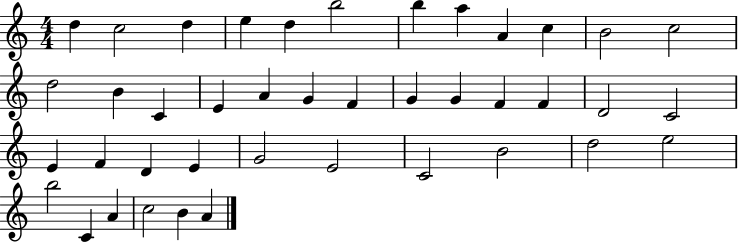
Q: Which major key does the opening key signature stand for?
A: C major